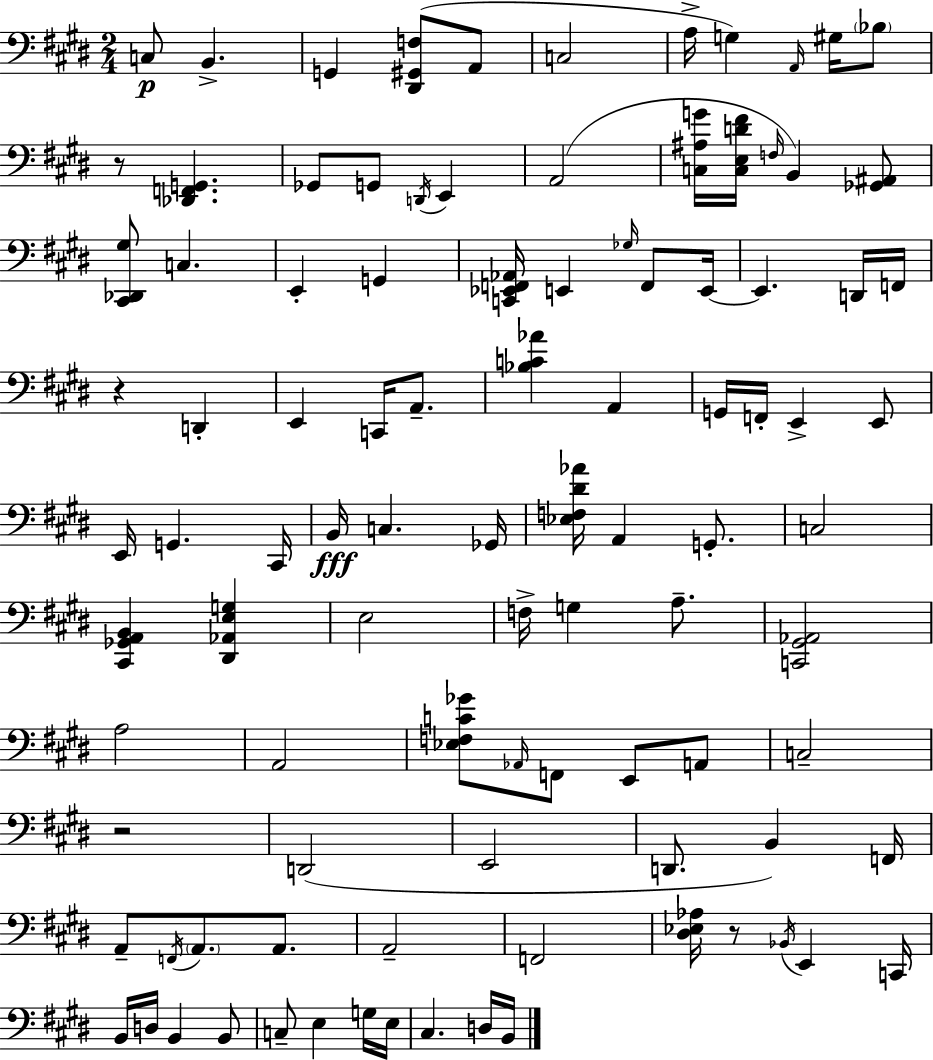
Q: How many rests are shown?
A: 4